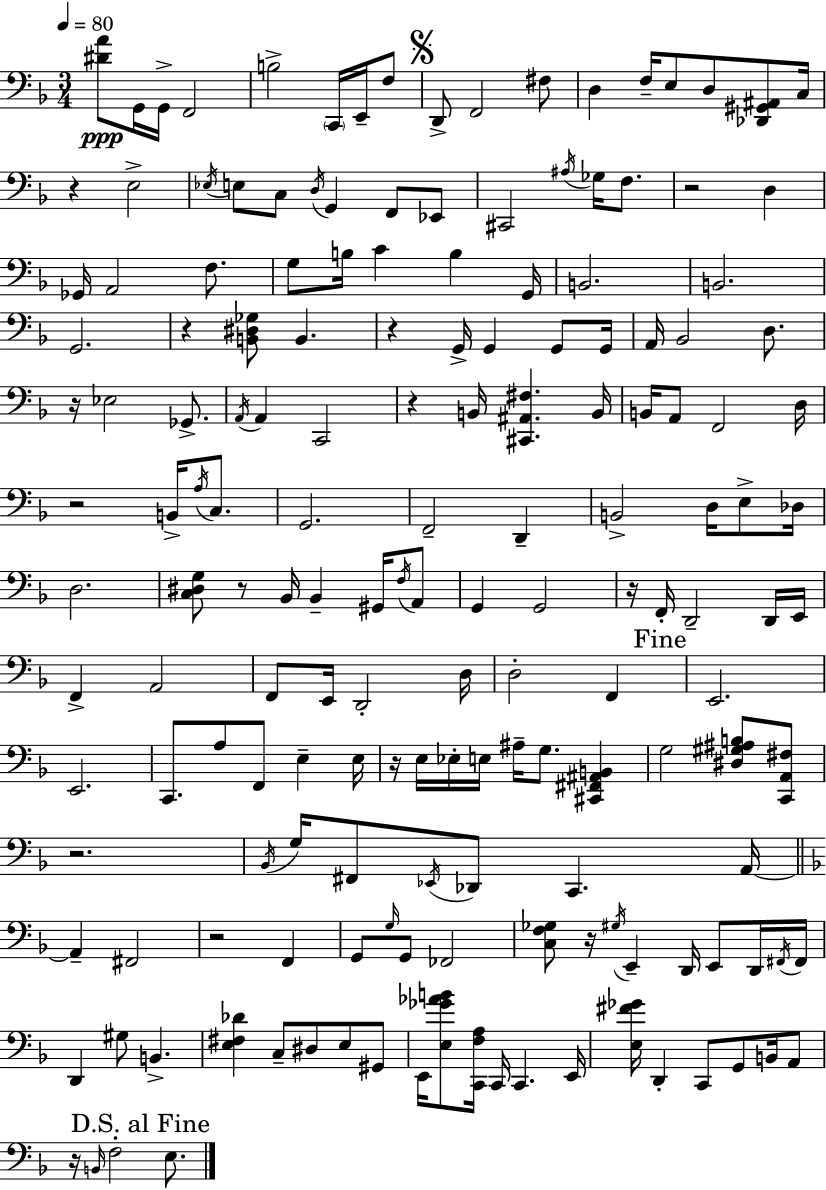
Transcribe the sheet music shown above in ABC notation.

X:1
T:
M:3/4
L:1/8
Q:1/4=80
K:F clef=bass
!ppp![^DA] G,,/2 !accent!G,,/2 F,,4 | !accent!=B,4 C,,/2 !tenuto!E,,/2 F, !segno!| !accent!D,, F,,4 ^F, | D,2 !tenuto!F,/2 E, D, [_D,,^G,,^A,,] C,/2 |
z2 !accent!E,4 | {/_E,/2} =E, C, {/D,/2} G,,2 F,, _E,, | ^C,,4 {/^A,/2} _G,/2 F,3/2 | z4 D,2 |
_G,,/2 A,,4 F,3/2 | G, =B,/2 C2 =B,2 G,,/2 | =B,,6 | =B,,6 |
G,,6 | z2 [=B,,^D,_G,] =B,,3 | z2 !accent!G,,/2 G,,2 G,, G,,/2 | A,,/2 B,,4 D,3/2 |
z/2 _E,4 !accent!_G,,3/2 | {/A,,/2} A,,2 C,,4 | z2 =B,,/2 [^C,,^A,,^F,]3 =B,,/2 | =B,,/2 A,, F,,4 D,/2 |
z4 !accent!=B,,/2 {/A,/2} C,3/2 | G,,6 | !tenuto!F,,4 !tenuto!D,,2 | !accent!=B,,4 D,/2 !accent!E, _D,/2 |
D,6 | [C,^D,G,] z B,,/2 !tenuto!B,,2 ^G,,/2 {/F,/2} A,, | G,,2 G,,4 | z/2 .F,,/2 !tenuto!D,,4 D,,/2 E,,/2 |
!accent!F,,2 A,,4 | F,, E,,/2 .D,,4 D,/2 | .D,4 F,,2 "^Fine"| E,,6 |
E,,6 | C,,3/2 A, F,, !tenuto!E,2 E,/2 | z/2 E,/2 ._E,/2 =E,/2 !tenuto!^A,/2 G,3/2 [^C,,^F,,^A,,=B,,]2 | G,4 [^D,^G,^A,=B,] [C,,=A,,^F,] |
z6 | {/B,,/2} G,/2 ^F,, {/_E,,/2} _D,, C,,3 A,,/2- ||
K:Dm clef=bass
!tenuto!A,,2 ^F,,4 | z4 F,,2 | G,, {G,/2} G,, _F,,4 | [C,F,_G,] z/2 {/^G,/2} !tenuto!E,,2 D,,/2 E,, D,,/2 {/^F,,/2} ^F,,/2 |
D,,2 ^G, !accent!=B,,3 | [E,^F,_D]2 !tenuto!C, ^D, E, ^G,, | E,,/2 [E,_G_A=B] [C,,F,=A,]/2 C,,/2 C,,3 E,,/2 | [E,^F_G]/2 .D,,2 C,, =G,, =B,,/2 A,, |
z/2 {=B,,/2} .F,4 E,3/2 "^D.S. al Fine"|]